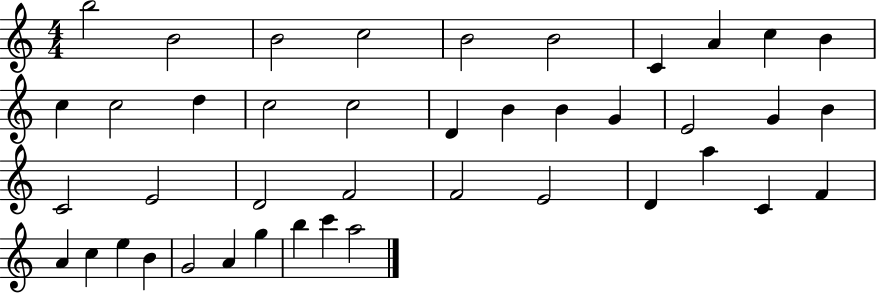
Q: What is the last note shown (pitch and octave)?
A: A5